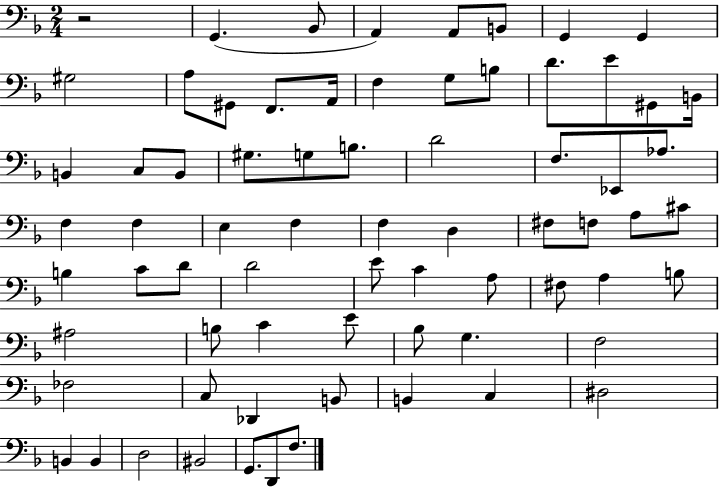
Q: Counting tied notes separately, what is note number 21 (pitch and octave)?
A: C3